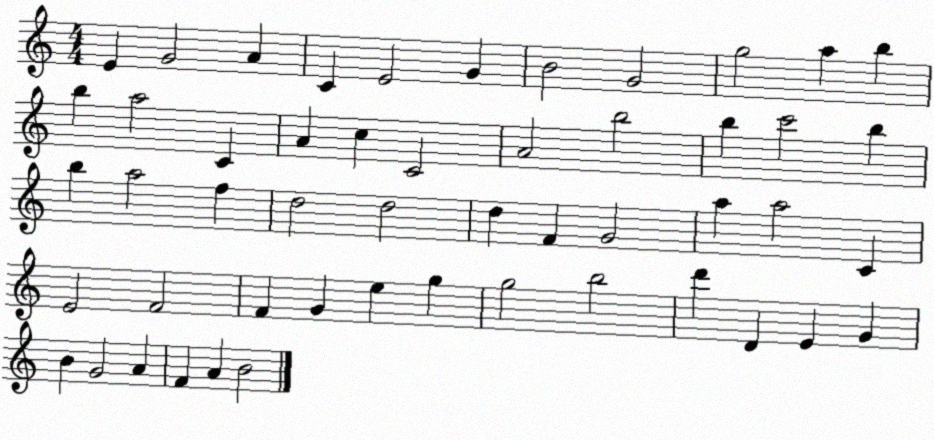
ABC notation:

X:1
T:
M:4/4
L:1/8
K:C
E2 G4 A2 | C2 E4 G2 | B4 G4 | g4 a2 b2 |
b2 a4 C2 | A2 c2 C4 | A4 b4 | b2 c'4 b2 |
b2 a4 f2 | d4 d4 | d2 F2 G4 | a2 a4 C2 |
E4 F4 | F2 G2 e2 g2 | g4 b4 | d'2 D2 E2 G2 |
B2 G4 A2 | F2 A2 B4 |]